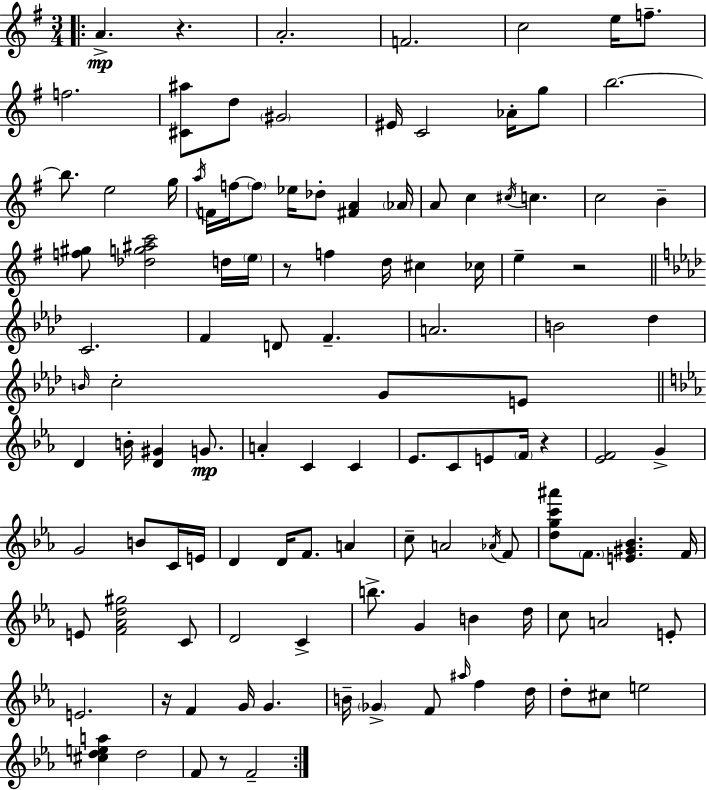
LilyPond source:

{
  \clef treble
  \numericTimeSignature
  \time 3/4
  \key e \minor
  \repeat volta 2 { \bar ".|:" a'4.->\mp r4. | a'2.-. | f'2. | c''2 e''16 f''8.-- | \break f''2. | <cis' ais''>8 d''8 \parenthesize gis'2 | eis'16 c'2 aes'16-. g''8 | b''2.~ | \break b''8. e''2 g''16 | \acciaccatura { a''16 } f'16 f''16~ \parenthesize f''8 ees''16 des''8-. <fis' a'>4 \parenthesize aes'16 | a'8 c''4 \acciaccatura { cis''16 } c''4. | c''2 b'4-- | \break <f'' gis''>8 <des'' g'' ais'' c'''>2 d''16 \parenthesize e''16 | r8 f''4 d''16 cis''4 ces''16 | e''4-- r2 | \bar "||" \break \key f \minor c'2. | f'4 d'8 f'4.-- | a'2. | b'2 des''4 | \break \grace { b'16 } c''2-. g'8 e'8 | \bar "||" \break \key c \minor d'4 b'16-. <d' gis'>4 g'8.\mp | a'4-. c'4 c'4 | ees'8. c'8 e'8 \parenthesize f'16 r4 | <ees' f'>2 g'4-> | \break g'2 b'8 c'16 e'16 | d'4 d'16 f'8. a'4 | c''8-- a'2 \acciaccatura { aes'16 } f'8 | <d'' g'' c''' ais'''>8 \parenthesize f'8. <e' gis' bes'>4. f'16 | \break e'8 <f' aes' d'' gis''>2 c'8 | d'2 c'4-> | b''8.-> g'4 b'4 d''16 | c''8 a'2 e'8-. | \break e'2. | r16 f'4 g'16 g'4. | b'16-- \parenthesize ges'4-> f'8 \grace { ais''16 } f''4 d''16 | d''8-. cis''8 e''2 | \break <cis'' d'' e'' a''>4 d''2 | f'8 r8 f'2-- | }
}